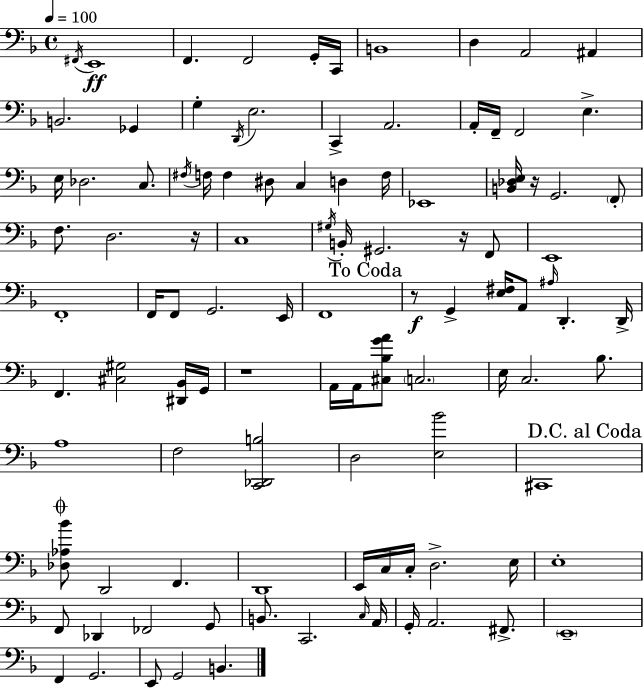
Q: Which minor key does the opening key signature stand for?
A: D minor